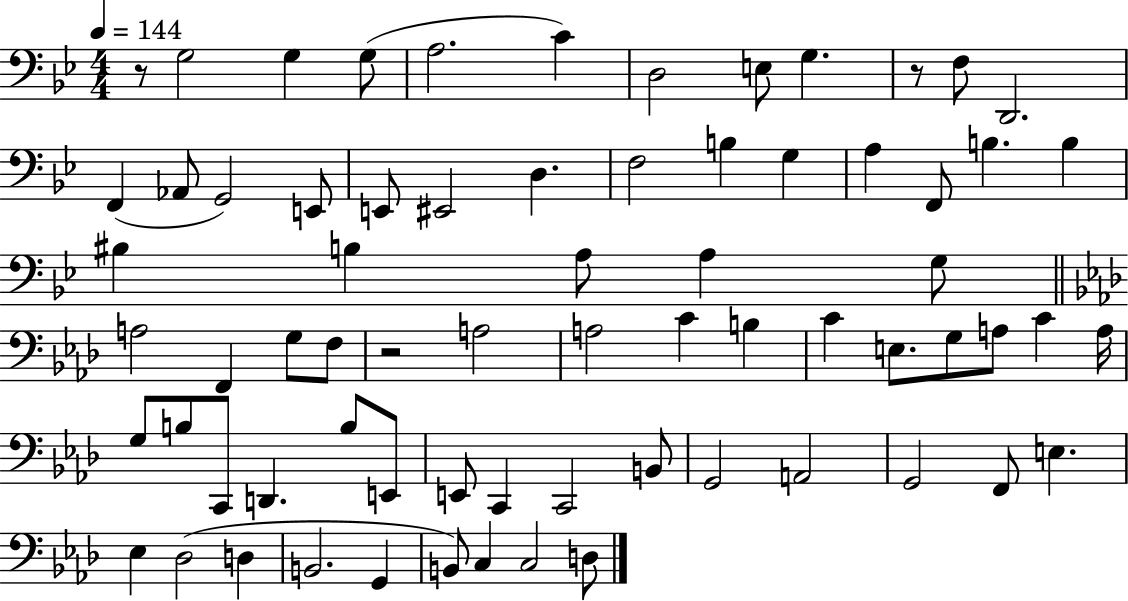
{
  \clef bass
  \numericTimeSignature
  \time 4/4
  \key bes \major
  \tempo 4 = 144
  r8 g2 g4 g8( | a2. c'4) | d2 e8 g4. | r8 f8 d,2. | \break f,4( aes,8 g,2) e,8 | e,8 eis,2 d4. | f2 b4 g4 | a4 f,8 b4. b4 | \break bis4 b4 a8 a4 g8 | \bar "||" \break \key aes \major a2 f,4 g8 f8 | r2 a2 | a2 c'4 b4 | c'4 e8. g8 a8 c'4 a16 | \break g8 b8 c,8 d,4. b8 e,8 | e,8 c,4 c,2 b,8 | g,2 a,2 | g,2 f,8 e4. | \break ees4 des2( d4 | b,2. g,4 | b,8) c4 c2 d8 | \bar "|."
}